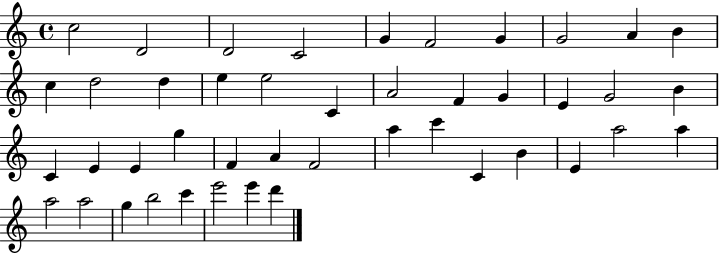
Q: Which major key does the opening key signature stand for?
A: C major